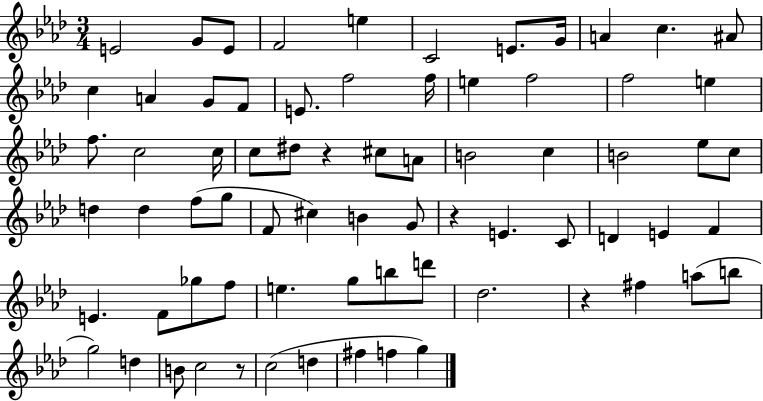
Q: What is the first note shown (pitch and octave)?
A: E4